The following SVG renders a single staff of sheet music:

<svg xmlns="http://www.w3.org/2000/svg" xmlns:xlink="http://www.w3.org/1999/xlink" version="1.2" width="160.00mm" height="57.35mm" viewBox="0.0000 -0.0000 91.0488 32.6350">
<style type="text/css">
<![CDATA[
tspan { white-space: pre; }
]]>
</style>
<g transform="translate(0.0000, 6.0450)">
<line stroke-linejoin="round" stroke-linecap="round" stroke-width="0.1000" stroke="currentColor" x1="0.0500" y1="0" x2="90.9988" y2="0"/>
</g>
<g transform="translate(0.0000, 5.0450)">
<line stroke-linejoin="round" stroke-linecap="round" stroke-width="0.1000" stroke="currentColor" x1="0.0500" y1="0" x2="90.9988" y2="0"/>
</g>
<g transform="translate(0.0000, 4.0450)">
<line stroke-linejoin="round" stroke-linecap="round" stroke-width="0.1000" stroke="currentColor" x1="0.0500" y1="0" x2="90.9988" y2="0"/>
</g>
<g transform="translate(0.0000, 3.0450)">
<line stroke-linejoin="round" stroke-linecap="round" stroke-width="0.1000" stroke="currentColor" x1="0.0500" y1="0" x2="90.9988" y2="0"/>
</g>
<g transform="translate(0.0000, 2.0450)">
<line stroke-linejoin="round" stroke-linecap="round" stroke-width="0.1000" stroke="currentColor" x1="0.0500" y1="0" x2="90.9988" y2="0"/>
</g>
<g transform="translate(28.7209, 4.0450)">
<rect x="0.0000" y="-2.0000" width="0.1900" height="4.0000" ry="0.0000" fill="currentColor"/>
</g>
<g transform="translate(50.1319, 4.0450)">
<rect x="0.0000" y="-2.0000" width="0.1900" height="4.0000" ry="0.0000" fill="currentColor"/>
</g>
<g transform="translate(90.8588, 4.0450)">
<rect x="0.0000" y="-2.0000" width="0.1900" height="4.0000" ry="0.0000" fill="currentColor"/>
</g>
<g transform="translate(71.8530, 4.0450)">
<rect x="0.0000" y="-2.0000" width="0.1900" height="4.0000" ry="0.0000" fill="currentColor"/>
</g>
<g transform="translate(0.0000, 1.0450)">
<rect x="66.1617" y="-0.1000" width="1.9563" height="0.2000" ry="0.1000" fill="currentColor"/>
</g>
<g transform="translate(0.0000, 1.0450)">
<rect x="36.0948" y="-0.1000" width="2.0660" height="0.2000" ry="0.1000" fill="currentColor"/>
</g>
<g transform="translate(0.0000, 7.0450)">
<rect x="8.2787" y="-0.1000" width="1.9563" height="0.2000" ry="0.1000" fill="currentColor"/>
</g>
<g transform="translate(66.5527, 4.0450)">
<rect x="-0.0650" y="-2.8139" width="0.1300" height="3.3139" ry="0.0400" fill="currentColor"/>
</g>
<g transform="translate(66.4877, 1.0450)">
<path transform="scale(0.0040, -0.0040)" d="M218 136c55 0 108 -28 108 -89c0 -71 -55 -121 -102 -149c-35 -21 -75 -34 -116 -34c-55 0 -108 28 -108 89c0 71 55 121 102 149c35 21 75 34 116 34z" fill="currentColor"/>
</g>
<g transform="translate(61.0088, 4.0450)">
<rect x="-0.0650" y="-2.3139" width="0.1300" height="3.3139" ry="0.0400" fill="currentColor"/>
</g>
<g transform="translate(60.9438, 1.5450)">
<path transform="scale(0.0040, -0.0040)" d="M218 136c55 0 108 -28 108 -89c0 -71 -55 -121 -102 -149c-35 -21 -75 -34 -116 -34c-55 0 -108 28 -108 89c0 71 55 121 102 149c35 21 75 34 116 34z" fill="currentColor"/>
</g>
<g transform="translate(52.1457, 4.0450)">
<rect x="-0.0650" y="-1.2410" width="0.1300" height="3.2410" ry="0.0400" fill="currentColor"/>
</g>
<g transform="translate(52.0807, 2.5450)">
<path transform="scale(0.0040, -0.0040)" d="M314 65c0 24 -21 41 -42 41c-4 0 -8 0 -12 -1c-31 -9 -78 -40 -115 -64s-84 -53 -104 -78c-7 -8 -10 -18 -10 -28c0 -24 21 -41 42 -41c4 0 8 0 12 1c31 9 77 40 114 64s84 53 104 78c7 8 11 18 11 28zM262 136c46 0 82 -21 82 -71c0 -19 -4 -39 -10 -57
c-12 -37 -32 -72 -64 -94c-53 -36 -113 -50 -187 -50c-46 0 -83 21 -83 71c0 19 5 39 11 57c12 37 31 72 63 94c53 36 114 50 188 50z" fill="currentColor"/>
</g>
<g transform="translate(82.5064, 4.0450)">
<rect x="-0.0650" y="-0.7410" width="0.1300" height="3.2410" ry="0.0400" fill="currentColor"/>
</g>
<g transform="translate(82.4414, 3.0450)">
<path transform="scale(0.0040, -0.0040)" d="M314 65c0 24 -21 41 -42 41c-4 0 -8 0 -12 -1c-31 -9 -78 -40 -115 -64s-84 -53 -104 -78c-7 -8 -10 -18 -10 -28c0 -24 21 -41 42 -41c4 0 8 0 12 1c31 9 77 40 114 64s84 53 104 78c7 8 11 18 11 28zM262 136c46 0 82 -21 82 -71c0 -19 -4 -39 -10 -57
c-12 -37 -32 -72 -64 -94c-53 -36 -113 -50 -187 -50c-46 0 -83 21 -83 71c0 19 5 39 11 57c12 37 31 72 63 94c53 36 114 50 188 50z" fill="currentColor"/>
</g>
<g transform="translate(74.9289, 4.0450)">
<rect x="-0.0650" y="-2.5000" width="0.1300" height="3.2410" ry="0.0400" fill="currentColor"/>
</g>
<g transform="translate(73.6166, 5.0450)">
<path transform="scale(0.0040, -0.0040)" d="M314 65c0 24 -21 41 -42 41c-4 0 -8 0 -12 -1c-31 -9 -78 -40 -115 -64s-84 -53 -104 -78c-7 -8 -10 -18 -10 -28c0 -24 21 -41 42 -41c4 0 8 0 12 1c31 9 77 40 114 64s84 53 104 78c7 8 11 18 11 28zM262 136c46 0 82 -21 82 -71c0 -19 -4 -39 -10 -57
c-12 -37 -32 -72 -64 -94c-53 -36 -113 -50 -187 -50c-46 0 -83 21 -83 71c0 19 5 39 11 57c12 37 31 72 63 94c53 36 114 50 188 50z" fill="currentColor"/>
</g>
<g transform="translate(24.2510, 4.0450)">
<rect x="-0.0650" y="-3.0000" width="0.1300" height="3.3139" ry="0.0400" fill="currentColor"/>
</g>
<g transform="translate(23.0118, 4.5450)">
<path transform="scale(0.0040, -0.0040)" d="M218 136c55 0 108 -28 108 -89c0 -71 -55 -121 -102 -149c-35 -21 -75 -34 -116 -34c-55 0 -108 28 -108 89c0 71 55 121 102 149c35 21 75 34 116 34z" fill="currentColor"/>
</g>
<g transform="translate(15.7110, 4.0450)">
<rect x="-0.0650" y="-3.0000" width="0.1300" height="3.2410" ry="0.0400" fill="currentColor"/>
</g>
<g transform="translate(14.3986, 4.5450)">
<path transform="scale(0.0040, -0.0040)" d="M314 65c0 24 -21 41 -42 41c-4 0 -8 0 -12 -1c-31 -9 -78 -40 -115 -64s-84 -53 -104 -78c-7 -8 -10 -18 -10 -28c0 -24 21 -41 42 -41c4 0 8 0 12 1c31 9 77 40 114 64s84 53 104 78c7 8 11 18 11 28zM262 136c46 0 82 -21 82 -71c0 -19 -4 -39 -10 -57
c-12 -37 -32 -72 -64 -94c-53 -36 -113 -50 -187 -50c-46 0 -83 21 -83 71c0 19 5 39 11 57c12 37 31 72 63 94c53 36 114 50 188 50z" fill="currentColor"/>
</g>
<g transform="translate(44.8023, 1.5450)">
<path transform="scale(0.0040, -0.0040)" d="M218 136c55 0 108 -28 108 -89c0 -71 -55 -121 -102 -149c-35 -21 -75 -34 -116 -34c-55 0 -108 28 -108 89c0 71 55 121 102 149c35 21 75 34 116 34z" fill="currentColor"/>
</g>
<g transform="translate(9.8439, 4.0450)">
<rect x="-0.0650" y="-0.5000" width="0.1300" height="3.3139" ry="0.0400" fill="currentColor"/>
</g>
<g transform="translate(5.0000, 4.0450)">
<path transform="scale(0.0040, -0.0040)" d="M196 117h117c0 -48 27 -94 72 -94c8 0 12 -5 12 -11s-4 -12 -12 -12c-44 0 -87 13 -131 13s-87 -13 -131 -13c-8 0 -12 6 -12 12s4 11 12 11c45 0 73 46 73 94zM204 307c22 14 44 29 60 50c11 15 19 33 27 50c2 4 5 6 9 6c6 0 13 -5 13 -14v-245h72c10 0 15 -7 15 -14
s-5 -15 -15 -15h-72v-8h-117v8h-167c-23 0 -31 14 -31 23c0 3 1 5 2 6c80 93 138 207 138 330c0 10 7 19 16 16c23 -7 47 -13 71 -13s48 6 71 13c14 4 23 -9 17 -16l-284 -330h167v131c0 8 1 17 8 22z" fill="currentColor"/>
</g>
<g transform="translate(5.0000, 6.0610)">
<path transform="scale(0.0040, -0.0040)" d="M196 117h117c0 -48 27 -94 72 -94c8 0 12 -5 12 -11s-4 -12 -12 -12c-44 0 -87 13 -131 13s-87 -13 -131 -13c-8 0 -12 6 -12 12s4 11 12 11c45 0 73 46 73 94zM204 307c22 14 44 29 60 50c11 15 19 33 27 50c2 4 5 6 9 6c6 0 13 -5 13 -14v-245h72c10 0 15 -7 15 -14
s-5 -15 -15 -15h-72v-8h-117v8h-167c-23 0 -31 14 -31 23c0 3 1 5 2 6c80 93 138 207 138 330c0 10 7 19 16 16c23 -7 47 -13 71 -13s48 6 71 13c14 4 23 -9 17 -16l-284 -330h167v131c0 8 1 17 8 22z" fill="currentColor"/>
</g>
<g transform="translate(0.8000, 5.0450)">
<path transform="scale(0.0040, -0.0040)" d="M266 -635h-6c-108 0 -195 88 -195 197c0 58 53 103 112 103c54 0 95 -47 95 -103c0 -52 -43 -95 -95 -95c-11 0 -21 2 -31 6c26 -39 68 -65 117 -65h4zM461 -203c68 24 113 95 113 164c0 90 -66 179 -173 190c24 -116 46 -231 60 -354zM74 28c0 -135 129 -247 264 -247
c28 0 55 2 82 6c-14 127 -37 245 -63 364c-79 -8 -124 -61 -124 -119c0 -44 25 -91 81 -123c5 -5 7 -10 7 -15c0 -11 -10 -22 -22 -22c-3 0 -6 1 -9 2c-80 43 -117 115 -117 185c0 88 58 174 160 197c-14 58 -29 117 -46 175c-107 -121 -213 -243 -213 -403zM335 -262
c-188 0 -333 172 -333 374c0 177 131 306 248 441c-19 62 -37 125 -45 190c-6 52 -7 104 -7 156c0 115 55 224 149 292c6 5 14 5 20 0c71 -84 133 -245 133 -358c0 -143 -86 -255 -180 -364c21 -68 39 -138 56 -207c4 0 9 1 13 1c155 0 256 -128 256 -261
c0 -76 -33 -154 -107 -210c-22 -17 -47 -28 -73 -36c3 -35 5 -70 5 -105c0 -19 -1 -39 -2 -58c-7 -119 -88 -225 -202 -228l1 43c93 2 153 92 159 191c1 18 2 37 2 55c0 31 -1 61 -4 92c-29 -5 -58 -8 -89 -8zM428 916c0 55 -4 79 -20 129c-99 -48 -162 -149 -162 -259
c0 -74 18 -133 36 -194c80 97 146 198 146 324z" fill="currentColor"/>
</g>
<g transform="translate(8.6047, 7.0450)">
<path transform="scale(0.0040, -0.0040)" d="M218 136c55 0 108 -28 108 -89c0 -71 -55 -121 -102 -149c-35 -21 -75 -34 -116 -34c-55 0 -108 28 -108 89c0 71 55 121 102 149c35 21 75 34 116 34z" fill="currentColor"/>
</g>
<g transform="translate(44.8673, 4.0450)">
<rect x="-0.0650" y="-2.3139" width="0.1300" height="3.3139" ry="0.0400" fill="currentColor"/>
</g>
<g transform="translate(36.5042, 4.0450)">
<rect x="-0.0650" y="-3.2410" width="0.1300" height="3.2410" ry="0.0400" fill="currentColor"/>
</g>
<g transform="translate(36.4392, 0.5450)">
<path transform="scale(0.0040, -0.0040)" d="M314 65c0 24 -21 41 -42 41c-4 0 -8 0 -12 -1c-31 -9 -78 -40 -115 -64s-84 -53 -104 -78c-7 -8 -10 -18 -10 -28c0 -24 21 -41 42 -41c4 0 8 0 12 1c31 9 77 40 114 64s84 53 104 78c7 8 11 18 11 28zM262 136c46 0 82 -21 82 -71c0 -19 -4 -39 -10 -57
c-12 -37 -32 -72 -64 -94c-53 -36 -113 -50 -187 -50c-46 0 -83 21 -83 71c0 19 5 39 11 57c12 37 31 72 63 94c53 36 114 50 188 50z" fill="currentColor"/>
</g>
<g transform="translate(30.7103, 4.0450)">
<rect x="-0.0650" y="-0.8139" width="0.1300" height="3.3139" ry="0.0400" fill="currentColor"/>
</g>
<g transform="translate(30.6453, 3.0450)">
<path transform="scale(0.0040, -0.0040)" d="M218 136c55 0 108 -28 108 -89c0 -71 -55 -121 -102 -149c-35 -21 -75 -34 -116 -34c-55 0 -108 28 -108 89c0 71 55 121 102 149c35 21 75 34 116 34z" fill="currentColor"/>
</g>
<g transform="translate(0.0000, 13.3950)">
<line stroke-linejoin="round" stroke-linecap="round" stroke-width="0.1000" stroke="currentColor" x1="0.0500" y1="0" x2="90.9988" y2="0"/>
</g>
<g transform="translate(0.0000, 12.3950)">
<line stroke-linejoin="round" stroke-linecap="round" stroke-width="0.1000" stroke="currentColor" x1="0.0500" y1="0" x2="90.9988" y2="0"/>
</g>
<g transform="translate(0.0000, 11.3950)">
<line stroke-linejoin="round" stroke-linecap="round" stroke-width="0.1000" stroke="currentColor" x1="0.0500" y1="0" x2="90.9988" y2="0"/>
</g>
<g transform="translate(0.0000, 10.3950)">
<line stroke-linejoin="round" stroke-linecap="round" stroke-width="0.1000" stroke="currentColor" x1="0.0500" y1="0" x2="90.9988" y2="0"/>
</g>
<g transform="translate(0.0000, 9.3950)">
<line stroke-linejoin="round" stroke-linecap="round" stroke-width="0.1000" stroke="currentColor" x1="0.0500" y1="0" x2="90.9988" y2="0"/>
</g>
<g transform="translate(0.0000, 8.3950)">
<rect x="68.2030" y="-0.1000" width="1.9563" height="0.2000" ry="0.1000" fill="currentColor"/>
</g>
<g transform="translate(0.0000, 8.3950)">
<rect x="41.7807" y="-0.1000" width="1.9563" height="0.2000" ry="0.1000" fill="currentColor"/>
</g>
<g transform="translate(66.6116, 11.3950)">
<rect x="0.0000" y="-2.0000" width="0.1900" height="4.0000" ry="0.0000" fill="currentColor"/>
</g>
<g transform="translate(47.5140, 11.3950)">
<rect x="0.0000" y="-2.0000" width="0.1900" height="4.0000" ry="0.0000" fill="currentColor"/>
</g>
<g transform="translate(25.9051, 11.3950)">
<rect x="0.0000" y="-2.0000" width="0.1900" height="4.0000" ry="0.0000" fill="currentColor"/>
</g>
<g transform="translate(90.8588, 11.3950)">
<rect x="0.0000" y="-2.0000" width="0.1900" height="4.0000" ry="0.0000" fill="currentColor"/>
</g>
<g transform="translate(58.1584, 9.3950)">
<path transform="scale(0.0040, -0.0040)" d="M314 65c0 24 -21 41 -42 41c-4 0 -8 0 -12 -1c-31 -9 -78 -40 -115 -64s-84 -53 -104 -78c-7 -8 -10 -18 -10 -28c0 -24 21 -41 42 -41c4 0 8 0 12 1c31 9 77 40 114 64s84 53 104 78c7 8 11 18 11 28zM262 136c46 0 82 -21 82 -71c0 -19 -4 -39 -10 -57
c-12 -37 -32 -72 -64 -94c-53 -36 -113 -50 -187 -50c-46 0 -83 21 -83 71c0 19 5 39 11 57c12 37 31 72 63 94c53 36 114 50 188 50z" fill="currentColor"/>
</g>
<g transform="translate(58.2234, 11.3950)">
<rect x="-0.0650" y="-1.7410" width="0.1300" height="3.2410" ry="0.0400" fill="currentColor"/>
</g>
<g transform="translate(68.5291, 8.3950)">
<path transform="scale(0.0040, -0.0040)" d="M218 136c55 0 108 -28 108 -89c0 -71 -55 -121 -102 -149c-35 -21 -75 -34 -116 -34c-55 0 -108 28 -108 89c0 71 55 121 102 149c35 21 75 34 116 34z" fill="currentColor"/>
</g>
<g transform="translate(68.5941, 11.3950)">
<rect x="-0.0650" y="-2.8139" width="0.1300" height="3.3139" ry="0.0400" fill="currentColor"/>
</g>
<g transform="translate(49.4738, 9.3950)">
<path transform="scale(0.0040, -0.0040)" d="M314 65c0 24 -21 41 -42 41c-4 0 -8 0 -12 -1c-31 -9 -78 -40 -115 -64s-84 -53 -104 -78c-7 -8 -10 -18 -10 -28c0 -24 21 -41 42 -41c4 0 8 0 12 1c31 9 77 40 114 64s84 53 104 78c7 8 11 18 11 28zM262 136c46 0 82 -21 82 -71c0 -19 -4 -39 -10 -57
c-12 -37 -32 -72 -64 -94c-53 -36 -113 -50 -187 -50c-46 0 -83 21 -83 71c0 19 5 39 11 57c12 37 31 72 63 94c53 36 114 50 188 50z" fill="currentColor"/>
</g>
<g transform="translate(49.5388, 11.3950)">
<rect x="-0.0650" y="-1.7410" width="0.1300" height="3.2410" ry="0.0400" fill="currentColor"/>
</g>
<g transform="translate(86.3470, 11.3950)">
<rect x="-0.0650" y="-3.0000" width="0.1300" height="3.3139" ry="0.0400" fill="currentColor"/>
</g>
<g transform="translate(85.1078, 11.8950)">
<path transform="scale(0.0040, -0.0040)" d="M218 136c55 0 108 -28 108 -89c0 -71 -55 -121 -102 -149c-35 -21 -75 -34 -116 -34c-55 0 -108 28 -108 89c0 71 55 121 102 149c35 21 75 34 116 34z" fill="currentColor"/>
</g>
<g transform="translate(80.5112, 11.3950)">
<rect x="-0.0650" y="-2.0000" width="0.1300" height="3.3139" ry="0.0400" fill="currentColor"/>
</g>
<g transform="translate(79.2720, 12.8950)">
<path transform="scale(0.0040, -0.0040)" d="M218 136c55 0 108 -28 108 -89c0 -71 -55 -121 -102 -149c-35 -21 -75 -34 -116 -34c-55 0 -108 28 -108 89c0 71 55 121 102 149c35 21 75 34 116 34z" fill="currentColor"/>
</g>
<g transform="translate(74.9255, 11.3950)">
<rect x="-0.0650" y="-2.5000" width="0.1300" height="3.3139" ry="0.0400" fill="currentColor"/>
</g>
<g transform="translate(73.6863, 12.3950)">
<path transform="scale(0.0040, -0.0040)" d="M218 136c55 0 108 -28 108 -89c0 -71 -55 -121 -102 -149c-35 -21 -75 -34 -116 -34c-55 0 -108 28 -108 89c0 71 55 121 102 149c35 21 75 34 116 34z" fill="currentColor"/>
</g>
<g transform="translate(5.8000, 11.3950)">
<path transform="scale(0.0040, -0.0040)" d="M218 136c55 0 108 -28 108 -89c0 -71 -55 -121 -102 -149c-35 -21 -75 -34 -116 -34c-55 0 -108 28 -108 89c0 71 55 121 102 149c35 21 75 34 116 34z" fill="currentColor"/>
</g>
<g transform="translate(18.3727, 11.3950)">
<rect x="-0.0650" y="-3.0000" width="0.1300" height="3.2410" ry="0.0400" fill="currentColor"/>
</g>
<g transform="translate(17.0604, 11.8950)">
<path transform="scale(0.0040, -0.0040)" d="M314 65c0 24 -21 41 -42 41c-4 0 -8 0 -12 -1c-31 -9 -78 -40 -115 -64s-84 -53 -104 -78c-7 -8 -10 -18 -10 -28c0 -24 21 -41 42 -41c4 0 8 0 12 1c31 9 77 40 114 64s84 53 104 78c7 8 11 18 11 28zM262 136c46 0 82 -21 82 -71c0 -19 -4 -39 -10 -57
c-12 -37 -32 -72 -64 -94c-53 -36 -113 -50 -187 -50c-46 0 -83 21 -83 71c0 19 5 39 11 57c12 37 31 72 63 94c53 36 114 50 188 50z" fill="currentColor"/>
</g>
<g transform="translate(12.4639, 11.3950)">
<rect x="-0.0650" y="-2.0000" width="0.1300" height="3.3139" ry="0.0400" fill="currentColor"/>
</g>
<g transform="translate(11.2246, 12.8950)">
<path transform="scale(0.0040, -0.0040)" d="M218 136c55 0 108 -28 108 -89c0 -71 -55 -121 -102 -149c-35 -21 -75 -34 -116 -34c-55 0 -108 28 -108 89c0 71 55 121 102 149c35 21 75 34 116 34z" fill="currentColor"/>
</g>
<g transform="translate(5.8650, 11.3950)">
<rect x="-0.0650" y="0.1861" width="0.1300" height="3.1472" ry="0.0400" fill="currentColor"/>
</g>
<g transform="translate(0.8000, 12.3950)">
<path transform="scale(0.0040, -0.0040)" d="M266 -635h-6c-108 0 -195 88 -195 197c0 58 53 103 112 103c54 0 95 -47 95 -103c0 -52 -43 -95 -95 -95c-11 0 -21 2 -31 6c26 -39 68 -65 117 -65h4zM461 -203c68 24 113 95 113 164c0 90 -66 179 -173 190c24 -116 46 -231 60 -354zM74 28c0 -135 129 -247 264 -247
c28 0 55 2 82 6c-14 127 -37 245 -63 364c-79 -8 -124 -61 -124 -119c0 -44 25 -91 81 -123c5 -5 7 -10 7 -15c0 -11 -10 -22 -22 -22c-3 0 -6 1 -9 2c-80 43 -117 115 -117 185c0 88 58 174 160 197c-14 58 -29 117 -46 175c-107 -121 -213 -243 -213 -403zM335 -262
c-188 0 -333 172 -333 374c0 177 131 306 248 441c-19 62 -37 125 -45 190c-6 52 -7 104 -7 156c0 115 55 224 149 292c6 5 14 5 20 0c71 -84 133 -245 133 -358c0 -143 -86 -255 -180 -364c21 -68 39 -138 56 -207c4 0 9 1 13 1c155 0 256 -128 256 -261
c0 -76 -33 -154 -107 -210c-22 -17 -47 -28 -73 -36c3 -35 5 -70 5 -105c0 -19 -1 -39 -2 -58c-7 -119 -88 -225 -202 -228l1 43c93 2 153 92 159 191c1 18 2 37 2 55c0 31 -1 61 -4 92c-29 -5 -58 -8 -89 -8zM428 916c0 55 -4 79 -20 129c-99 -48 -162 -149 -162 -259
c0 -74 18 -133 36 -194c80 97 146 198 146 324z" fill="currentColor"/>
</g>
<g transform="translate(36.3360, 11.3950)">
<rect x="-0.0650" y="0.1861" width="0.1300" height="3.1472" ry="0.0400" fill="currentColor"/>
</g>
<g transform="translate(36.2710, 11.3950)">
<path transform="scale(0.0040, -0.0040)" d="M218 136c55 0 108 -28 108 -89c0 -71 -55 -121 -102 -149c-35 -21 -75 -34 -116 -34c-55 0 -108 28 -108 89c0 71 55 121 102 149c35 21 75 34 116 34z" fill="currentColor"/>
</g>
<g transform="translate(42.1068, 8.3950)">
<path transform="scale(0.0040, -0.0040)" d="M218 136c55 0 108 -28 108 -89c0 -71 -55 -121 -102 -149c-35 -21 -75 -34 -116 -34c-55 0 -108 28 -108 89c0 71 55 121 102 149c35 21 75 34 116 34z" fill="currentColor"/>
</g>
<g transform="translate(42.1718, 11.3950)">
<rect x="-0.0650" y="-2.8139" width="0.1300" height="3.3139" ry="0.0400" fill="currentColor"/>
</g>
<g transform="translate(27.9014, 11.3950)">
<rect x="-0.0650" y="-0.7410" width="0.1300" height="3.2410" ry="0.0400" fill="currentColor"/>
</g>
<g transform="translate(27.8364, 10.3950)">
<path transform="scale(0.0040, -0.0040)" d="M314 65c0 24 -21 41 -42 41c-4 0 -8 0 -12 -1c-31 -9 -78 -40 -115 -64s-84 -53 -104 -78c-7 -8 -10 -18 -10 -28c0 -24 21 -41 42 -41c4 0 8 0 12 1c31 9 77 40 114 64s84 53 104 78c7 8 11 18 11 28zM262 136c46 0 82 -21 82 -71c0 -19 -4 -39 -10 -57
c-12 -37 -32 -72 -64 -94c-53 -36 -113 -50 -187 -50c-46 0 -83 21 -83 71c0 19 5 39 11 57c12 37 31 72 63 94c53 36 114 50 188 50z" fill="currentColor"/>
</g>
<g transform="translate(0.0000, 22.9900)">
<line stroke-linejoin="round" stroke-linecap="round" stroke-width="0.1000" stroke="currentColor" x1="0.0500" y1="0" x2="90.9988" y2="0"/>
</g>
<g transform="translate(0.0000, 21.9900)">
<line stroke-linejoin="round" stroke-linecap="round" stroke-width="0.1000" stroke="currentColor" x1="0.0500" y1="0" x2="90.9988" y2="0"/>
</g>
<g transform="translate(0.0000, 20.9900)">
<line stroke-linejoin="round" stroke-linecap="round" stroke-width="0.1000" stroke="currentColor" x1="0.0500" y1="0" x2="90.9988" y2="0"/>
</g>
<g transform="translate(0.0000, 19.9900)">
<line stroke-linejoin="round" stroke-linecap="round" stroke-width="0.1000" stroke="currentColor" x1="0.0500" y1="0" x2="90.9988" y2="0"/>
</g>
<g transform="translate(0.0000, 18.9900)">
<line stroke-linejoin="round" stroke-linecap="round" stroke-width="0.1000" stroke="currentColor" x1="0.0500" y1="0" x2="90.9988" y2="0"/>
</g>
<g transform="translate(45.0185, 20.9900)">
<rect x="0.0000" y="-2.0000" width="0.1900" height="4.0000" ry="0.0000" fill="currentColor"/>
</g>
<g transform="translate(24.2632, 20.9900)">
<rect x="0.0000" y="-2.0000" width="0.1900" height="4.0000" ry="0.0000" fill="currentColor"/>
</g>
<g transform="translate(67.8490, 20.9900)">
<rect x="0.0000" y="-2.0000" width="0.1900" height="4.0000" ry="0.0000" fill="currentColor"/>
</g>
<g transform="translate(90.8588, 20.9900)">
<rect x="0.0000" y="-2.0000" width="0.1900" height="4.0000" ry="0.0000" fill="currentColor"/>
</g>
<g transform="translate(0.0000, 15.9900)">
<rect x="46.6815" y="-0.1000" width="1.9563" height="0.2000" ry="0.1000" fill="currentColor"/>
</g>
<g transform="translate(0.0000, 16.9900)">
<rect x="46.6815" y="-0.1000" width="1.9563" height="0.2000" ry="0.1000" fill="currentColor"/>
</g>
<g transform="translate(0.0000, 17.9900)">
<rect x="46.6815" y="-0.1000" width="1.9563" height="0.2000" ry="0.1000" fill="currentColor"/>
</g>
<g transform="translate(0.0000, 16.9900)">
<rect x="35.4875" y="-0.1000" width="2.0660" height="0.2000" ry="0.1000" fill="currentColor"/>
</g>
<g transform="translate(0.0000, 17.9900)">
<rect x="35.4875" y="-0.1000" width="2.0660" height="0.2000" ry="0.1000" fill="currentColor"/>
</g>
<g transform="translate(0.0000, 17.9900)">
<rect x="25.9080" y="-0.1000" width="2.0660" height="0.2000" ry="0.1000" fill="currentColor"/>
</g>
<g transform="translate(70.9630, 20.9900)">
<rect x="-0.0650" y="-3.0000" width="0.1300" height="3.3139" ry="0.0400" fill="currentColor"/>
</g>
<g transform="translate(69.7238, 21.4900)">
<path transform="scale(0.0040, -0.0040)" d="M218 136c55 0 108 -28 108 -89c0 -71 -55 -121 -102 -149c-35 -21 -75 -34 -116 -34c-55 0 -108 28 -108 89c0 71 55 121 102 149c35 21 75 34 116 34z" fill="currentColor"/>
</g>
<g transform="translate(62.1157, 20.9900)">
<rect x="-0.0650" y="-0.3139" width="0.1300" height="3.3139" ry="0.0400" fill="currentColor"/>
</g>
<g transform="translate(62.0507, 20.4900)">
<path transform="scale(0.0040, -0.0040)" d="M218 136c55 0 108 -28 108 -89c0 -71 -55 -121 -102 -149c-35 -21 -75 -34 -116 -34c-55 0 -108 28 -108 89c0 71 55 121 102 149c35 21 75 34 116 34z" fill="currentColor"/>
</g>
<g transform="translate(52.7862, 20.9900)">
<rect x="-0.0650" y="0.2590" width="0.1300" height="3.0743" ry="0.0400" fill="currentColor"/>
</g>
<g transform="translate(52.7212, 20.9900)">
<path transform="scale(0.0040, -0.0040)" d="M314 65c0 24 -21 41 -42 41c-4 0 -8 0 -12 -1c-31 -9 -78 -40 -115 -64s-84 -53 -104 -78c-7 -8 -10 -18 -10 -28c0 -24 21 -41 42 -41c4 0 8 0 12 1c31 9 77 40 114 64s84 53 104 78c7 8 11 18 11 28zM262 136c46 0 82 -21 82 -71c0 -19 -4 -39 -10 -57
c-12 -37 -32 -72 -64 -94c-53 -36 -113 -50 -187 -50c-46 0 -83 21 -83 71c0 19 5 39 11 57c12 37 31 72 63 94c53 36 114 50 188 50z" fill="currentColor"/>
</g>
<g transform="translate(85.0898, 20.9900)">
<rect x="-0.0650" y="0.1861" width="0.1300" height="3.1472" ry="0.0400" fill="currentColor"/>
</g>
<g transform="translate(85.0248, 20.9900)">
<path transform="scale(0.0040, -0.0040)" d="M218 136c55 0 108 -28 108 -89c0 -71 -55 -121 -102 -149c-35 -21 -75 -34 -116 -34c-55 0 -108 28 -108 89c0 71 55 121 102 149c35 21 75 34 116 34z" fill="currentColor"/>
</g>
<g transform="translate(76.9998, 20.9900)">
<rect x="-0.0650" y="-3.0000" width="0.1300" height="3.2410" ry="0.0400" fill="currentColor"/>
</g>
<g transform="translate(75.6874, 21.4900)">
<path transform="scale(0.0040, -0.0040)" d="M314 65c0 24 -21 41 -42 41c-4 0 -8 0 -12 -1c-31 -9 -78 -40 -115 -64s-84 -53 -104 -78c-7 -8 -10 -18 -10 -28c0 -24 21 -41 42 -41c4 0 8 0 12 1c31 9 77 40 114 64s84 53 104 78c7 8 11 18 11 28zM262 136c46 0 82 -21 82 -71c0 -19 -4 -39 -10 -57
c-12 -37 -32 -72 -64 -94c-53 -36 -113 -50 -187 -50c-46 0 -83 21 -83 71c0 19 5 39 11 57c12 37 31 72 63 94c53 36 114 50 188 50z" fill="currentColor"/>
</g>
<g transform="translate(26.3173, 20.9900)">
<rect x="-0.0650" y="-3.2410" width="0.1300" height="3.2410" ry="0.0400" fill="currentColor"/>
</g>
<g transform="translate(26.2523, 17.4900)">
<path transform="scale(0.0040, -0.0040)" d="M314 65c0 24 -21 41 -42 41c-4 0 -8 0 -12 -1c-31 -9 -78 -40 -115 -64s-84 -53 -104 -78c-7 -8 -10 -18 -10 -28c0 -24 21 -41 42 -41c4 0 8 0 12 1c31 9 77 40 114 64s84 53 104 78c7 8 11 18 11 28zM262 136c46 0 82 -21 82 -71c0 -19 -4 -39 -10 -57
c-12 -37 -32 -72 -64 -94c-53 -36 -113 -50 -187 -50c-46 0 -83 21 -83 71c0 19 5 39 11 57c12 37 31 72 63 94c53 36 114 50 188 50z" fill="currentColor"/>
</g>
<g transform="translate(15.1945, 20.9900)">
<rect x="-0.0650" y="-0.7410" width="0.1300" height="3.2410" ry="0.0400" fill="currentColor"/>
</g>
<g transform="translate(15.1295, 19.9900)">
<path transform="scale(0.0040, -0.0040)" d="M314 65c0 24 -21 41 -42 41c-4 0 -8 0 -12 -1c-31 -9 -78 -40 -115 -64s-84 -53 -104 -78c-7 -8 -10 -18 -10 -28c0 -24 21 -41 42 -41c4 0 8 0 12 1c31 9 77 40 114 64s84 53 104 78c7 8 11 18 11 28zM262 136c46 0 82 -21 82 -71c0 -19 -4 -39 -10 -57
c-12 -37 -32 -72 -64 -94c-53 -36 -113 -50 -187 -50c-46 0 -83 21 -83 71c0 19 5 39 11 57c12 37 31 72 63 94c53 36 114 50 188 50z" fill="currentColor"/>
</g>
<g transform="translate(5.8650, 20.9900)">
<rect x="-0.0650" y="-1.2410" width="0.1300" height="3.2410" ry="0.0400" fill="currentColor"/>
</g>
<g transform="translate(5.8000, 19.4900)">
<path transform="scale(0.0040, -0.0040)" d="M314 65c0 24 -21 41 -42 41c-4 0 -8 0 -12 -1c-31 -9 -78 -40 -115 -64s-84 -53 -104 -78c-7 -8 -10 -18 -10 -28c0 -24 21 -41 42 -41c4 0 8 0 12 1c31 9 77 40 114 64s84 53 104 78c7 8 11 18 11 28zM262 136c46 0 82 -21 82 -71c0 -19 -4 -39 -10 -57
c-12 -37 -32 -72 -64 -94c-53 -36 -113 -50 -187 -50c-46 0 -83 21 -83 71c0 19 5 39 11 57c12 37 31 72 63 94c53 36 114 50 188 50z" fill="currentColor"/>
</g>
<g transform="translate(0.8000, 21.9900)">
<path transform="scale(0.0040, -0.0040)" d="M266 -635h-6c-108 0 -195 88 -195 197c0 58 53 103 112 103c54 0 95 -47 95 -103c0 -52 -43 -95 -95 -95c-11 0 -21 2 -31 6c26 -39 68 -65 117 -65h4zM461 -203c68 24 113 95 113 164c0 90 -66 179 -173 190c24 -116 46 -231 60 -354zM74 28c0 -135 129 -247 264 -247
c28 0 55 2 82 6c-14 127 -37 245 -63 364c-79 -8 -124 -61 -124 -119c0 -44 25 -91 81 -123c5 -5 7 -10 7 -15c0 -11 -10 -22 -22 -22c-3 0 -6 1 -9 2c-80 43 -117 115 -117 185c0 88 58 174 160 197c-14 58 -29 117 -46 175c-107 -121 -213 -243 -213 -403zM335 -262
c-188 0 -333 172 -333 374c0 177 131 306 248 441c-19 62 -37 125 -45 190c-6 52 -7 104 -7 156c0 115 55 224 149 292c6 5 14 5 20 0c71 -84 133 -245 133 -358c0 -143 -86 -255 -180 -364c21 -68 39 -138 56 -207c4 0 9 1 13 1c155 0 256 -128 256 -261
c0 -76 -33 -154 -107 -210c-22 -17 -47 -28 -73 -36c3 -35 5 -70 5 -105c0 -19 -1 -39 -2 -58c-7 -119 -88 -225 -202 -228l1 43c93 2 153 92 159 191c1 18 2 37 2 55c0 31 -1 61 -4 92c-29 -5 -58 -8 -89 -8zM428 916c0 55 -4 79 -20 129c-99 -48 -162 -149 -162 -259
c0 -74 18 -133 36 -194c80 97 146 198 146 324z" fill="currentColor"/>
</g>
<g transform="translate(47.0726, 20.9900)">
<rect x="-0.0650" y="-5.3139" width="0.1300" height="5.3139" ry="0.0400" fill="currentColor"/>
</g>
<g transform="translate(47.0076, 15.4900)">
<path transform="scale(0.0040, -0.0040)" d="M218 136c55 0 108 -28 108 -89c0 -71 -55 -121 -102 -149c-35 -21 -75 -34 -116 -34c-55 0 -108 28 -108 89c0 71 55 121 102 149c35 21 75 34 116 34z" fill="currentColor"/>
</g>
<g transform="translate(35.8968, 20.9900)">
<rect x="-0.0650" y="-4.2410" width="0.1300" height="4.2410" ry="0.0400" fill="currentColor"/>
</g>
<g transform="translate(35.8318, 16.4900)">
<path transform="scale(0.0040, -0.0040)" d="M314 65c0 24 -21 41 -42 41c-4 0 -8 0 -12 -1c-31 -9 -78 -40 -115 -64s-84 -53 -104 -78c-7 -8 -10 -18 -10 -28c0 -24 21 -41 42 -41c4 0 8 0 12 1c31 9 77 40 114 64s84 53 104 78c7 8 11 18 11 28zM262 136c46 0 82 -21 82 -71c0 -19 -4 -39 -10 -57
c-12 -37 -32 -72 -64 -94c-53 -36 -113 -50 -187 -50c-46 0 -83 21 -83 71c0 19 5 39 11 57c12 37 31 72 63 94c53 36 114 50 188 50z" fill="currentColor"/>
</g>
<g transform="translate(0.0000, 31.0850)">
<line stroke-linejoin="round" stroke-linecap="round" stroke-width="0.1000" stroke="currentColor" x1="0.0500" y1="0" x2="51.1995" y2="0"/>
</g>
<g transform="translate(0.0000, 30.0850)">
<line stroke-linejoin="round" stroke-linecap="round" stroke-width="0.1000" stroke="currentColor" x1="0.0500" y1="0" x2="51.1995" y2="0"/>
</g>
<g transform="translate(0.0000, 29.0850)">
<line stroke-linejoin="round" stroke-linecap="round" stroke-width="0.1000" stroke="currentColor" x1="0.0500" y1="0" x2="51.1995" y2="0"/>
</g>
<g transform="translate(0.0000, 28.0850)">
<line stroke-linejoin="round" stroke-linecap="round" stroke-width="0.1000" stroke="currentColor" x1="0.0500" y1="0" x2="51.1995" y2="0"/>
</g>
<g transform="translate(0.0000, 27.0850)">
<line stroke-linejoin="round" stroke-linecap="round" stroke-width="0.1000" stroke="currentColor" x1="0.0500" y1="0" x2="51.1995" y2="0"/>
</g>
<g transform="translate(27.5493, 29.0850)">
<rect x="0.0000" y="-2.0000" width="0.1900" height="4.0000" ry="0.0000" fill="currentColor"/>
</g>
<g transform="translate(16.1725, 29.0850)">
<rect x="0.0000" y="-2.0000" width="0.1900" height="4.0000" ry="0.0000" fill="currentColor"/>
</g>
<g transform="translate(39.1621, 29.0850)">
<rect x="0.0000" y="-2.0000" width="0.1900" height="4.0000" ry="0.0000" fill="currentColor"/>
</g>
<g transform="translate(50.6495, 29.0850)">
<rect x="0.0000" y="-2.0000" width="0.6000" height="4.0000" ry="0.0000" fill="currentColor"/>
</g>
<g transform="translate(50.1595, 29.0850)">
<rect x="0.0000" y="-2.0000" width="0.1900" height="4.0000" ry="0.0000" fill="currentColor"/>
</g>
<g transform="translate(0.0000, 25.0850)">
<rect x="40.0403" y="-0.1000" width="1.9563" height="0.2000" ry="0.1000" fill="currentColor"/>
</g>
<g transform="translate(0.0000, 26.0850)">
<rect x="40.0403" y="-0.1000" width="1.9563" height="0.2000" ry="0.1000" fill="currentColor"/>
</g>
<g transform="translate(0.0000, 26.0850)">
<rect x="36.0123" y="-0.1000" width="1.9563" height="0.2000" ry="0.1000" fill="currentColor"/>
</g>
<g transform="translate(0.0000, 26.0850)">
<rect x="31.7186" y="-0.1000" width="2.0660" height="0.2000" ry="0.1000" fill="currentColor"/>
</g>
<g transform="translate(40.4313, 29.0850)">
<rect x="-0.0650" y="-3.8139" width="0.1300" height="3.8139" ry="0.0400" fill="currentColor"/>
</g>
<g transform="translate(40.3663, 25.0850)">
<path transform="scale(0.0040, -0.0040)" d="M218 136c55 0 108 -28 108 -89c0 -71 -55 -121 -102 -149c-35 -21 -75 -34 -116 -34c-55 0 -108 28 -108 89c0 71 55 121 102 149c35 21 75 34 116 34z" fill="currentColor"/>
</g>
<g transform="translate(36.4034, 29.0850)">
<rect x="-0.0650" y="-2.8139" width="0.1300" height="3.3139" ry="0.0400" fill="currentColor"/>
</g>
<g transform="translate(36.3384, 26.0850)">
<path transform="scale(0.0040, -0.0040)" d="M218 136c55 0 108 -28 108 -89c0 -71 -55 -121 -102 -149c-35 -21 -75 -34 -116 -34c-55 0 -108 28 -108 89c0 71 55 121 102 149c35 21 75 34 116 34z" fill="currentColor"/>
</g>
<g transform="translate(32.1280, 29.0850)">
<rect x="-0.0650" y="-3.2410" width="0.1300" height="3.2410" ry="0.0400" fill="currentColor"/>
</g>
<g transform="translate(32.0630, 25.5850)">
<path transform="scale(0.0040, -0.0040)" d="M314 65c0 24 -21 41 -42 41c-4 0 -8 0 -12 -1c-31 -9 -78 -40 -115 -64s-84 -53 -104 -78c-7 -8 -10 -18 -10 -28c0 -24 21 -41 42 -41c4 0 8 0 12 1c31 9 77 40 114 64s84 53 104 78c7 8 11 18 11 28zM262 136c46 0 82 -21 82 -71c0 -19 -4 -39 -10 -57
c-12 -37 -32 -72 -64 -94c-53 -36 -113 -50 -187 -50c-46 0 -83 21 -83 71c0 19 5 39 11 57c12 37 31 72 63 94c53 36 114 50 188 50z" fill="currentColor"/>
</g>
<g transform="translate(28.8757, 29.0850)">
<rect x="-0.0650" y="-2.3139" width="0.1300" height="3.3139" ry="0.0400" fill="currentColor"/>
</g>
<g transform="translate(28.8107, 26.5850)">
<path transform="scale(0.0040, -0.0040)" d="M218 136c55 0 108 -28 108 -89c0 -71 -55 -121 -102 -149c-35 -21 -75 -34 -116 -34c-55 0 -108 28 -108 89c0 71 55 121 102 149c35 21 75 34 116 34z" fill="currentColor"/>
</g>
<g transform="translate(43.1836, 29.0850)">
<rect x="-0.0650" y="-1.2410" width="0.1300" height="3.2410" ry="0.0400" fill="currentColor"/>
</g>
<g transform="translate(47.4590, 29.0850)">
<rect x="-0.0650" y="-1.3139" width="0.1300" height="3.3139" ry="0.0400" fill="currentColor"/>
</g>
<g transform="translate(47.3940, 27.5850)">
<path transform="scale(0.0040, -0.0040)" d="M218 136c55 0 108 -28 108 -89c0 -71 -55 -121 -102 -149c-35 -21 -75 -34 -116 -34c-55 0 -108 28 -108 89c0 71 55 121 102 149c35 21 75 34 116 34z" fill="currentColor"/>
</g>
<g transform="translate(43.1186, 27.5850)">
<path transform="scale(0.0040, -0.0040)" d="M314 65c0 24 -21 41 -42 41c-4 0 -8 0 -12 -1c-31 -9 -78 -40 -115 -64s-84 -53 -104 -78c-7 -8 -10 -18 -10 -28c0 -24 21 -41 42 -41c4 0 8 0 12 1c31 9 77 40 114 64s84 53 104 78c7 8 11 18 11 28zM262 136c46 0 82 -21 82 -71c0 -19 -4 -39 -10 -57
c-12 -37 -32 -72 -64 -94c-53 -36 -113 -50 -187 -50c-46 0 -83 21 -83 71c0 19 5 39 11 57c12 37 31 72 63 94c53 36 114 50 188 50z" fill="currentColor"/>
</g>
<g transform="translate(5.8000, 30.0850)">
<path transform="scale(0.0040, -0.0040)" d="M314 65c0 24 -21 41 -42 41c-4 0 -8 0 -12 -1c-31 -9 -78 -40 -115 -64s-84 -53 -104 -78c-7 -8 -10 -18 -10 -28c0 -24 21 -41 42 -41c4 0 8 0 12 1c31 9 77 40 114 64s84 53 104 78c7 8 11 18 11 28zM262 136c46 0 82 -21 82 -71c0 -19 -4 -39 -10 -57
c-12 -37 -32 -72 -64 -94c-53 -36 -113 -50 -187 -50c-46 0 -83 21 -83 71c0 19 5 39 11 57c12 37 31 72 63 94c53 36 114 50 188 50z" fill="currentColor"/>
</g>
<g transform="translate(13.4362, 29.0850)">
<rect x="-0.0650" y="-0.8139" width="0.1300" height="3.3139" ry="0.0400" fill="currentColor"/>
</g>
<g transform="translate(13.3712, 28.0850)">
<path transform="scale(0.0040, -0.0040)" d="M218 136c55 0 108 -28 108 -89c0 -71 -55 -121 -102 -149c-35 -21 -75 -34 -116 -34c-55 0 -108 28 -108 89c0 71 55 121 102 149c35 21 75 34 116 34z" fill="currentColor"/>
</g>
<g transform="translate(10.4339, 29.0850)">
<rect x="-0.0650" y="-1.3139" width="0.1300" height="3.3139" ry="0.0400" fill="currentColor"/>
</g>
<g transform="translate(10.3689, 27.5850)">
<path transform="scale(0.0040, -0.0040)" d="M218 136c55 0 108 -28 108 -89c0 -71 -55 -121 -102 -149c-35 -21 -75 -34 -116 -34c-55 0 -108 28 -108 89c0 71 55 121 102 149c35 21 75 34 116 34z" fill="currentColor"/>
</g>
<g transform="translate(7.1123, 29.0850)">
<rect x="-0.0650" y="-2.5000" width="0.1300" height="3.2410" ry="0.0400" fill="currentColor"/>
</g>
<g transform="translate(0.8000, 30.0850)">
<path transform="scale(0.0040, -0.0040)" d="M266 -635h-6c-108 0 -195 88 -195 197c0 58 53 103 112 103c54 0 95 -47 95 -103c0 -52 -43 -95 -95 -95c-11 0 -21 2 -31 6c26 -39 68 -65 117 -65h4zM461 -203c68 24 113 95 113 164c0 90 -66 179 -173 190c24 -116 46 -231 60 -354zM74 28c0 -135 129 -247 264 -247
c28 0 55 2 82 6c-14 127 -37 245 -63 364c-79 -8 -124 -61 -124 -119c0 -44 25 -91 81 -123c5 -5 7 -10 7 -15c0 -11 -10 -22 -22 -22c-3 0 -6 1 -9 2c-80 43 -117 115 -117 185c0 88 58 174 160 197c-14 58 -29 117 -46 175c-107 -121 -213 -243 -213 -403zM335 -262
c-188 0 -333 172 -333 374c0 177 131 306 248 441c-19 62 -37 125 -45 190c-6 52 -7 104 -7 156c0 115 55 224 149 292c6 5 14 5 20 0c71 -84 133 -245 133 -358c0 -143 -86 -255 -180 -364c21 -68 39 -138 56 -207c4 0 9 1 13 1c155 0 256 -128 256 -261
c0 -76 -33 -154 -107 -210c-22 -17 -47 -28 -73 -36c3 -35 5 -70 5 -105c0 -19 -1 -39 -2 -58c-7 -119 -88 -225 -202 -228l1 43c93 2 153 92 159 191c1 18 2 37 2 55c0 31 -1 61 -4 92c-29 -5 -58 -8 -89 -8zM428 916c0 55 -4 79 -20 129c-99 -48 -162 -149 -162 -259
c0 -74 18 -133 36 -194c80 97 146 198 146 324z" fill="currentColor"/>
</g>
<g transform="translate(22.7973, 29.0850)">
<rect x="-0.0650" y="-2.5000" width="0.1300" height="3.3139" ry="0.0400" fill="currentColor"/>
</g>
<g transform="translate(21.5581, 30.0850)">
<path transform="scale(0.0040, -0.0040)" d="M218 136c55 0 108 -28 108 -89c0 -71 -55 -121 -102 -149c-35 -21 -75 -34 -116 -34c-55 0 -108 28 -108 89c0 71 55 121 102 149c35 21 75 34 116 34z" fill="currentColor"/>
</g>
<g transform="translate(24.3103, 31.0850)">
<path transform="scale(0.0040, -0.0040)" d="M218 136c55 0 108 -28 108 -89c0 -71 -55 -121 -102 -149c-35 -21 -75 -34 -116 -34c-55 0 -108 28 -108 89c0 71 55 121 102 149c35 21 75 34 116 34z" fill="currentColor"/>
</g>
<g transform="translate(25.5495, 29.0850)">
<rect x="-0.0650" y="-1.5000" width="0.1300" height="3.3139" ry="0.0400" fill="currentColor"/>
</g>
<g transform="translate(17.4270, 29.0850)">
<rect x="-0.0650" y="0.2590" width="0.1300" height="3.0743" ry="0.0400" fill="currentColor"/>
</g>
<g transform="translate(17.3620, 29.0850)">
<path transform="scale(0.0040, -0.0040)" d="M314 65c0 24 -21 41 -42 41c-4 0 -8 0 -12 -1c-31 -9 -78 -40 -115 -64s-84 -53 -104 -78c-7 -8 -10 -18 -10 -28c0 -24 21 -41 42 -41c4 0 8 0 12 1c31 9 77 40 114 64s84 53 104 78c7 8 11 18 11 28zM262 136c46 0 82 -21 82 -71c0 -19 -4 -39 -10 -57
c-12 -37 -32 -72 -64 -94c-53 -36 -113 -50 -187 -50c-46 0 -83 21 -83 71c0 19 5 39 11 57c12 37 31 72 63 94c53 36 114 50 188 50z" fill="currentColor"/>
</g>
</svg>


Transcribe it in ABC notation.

X:1
T:
M:4/4
L:1/8
K:C
C2 A4 A2 | d2 b4 g2 | e4 g2 a2 | G4 d4 |
B2 F2 A4 | d4 B2 a2 | f4 f4 | a2 G2 F2 A2 |
e4 d4 | b4 d'4 | f'2 B4 c2 | A2 A4 B2 |
G4 e2 d2 | B4 G2 E2 | g2 b4 a2 | c'2 e4 e2 |]